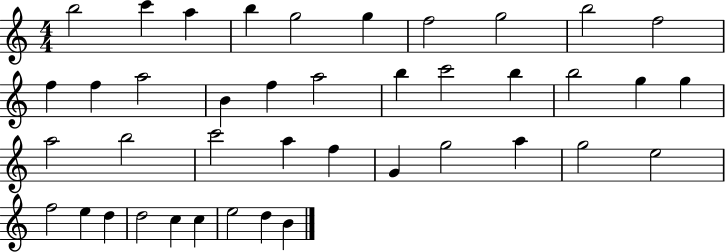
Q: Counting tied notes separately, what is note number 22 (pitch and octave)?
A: G5